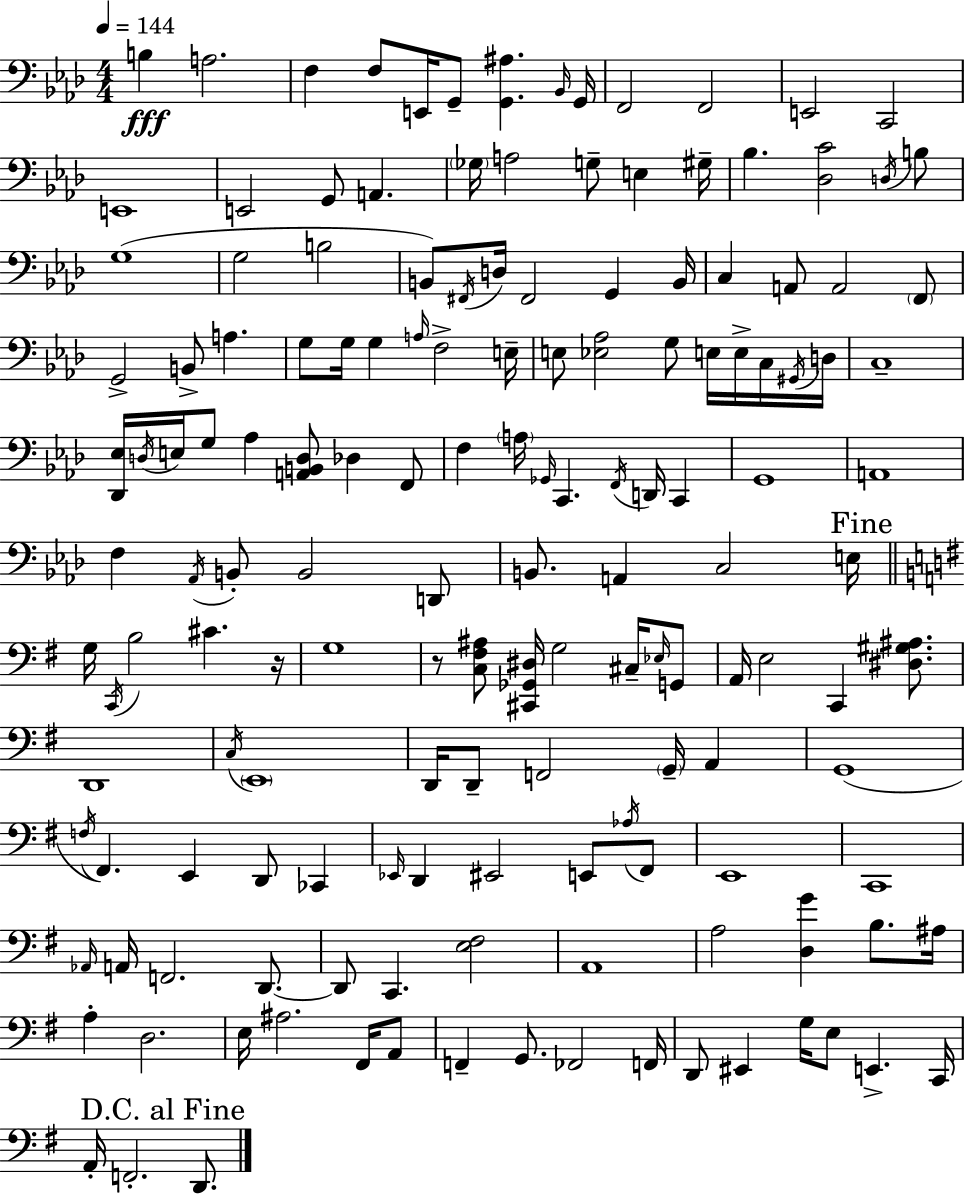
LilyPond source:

{
  \clef bass
  \numericTimeSignature
  \time 4/4
  \key aes \major
  \tempo 4 = 144
  b4\fff a2. | f4 f8 e,16 g,8-- <g, ais>4. \grace { bes,16 } g,16 | f,2 f,2 | e,2 c,2 | \break e,1 | e,2 g,8 a,4. | \parenthesize ges16 a2 g8-- e4 gis16-- | bes4. <des c'>2 \acciaccatura { d16 } b8 | \break g1( | g2 b2 | b,8) \acciaccatura { fis,16 } d16 fis,2 g,4 b,16 | c4 a,8 a,2 \parenthesize f,8 | \break g,2-> b,8-> a4. | g8 g16 g4 \grace { a16 } f2-> e16-- | e8 <ees aes>2 g8 e16 e16-> c16 \acciaccatura { gis,16 } d16 | c1-- | \break <des, ees>16 \acciaccatura { d16 } e16 g8 aes4 <a, b, d>8 des4 f,8 | f4 \parenthesize a16 \grace { ges,16 } c,4. \acciaccatura { f,16 } d,16 c,4 | g,1 | a,1 | \break f4 \acciaccatura { aes,16 } b,8-. b,2 d,8 | b,8. a,4 c2 e16 | \once \override Score.RehearsalMark.break-visibility = #begin-of-line-invisible \once \override Score.RehearsalMark.self-alignment-X = #RIGHT \mark "Fine" \bar "||" \break \key g \major g16 \acciaccatura { c,16 } b2 cis'4. r16 | g1 | r8 <c fis ais>8 <cis, ges, dis>16 g2 cis16-- \grace { ees16 } g,8 | a,16 e2 c,4 <dis gis ais>8. | \break d,1 | \acciaccatura { c16 } \parenthesize e,1 | d,16 d,8-- f,2 \parenthesize g,16-- a,4 | g,1( | \break \acciaccatura { f16 } fis,4.) e,4 d,8 ces,4 | \grace { ees,16 } d,4 eis,2 e,8 \acciaccatura { aes16 } fis,8 | e,1 | c,1 | \break \grace { aes,16 } a,16 f,2. d,8.~ | d,8 c,4. <e fis>2 | a,1 | a2 <d g'>4 b8. ais16 | \break a4-. d2. | e16 ais2. fis,16 a,8 | f,4-- g,8. fes,2 f,16 | d,8 eis,4 g16 e8 e,4.-> c,16 | \break a,16-. f,2.-. d,8. | \once \override Score.RehearsalMark.break-visibility = #begin-of-line-invisible \once \override Score.RehearsalMark.self-alignment-X = #RIGHT \mark "D.C. al Fine" \bar "|."
}